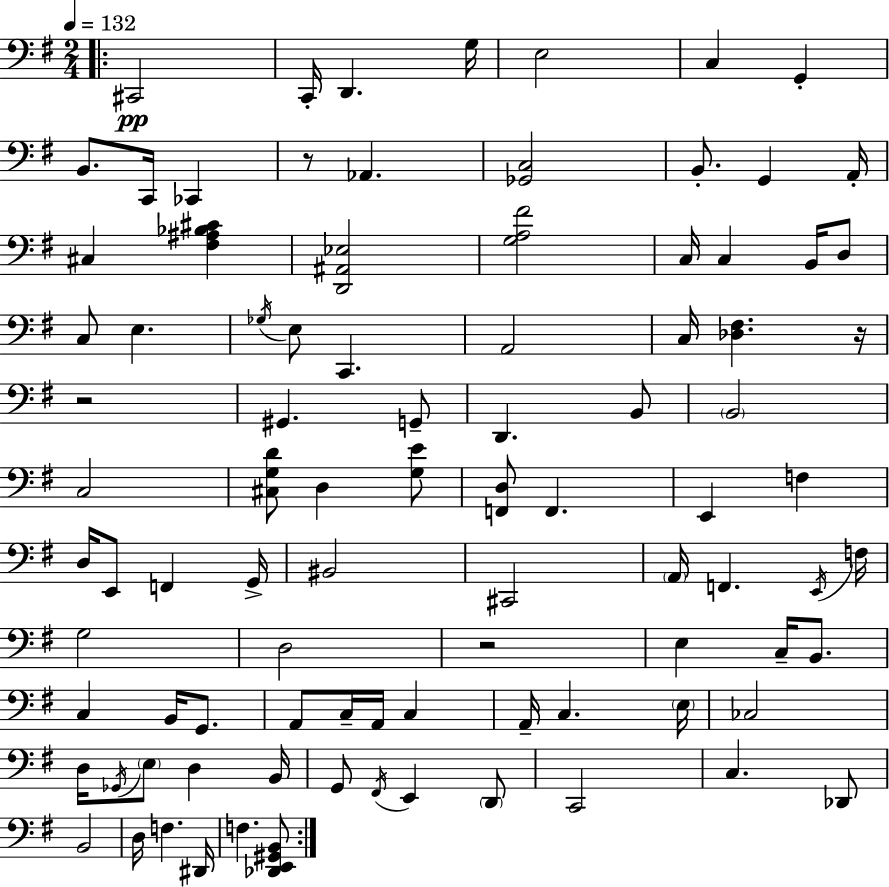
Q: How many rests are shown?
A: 4